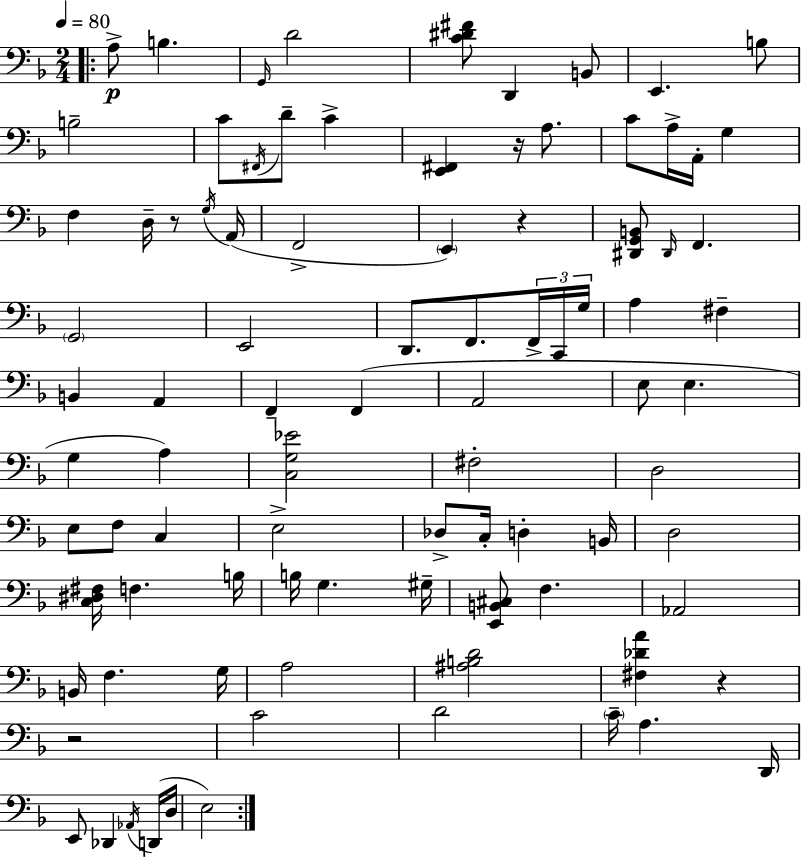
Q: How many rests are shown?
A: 5